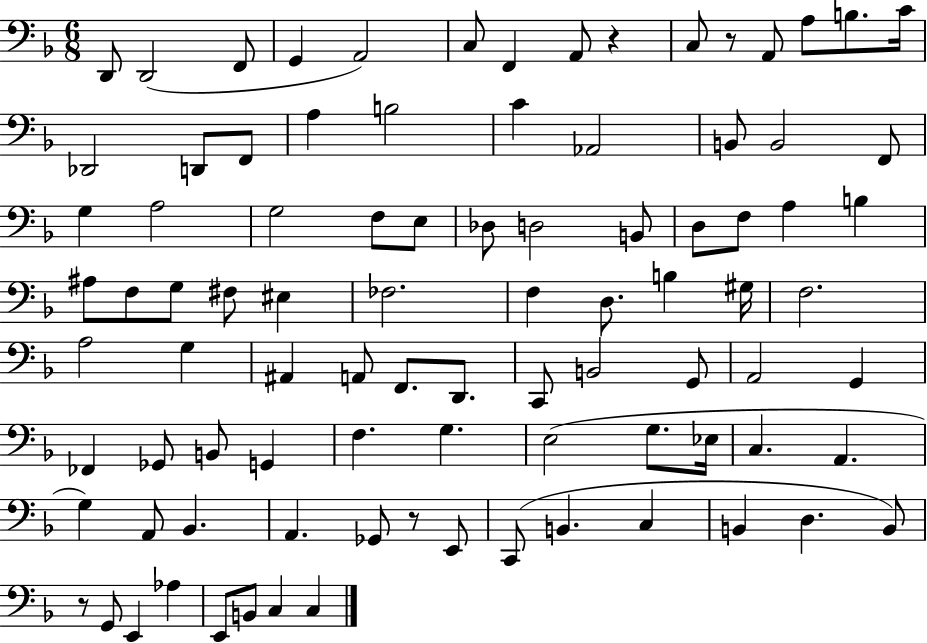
{
  \clef bass
  \numericTimeSignature
  \time 6/8
  \key f \major
  d,8 d,2( f,8 | g,4 a,2) | c8 f,4 a,8 r4 | c8 r8 a,8 a8 b8. c'16 | \break des,2 d,8 f,8 | a4 b2 | c'4 aes,2 | b,8 b,2 f,8 | \break g4 a2 | g2 f8 e8 | des8 d2 b,8 | d8 f8 a4 b4 | \break ais8 f8 g8 fis8 eis4 | fes2. | f4 d8. b4 gis16 | f2. | \break a2 g4 | ais,4 a,8 f,8. d,8. | c,8 b,2 g,8 | a,2 g,4 | \break fes,4 ges,8 b,8 g,4 | f4. g4. | e2( g8. ees16 | c4. a,4. | \break g4) a,8 bes,4. | a,4. ges,8 r8 e,8 | c,8( b,4. c4 | b,4 d4. b,8) | \break r8 g,8 e,4 aes4 | e,8 b,8 c4 c4 | \bar "|."
}